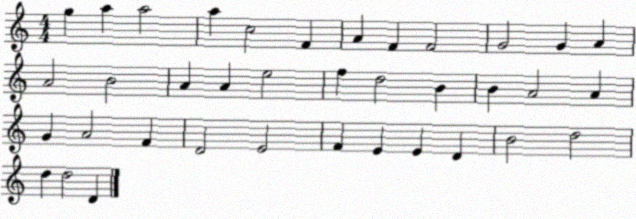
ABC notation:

X:1
T:
M:4/4
L:1/8
K:C
g2 a2 a4 | a2 c4 F2 | A2 F2 F4 | G4 G2 A2 |
A4 B4 | A2 A2 e4 | f2 d4 B2 | B2 A4 A2 |
G2 A4 F2 | D4 E4 | F2 E2 E2 D2 | B4 d4 |
d2 d4 D2 |]